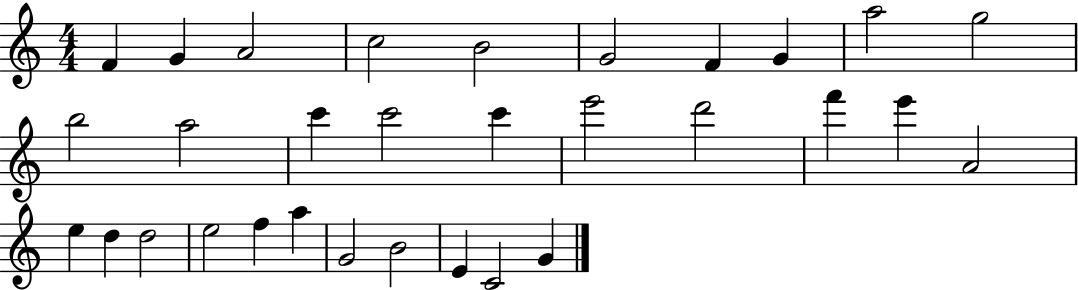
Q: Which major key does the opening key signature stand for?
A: C major